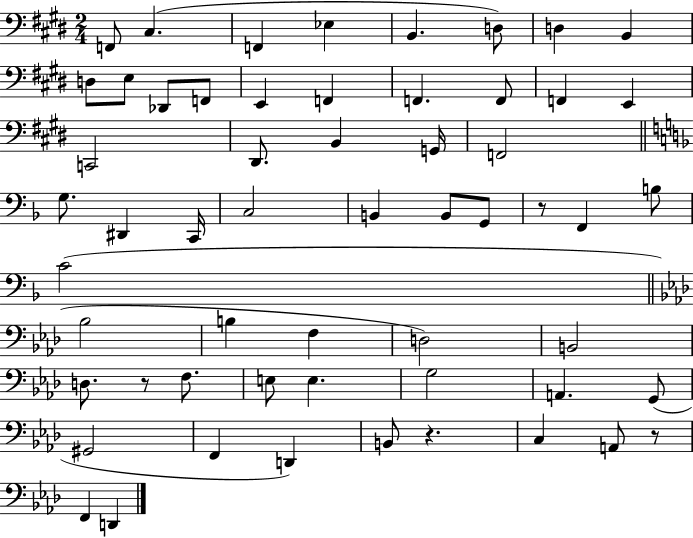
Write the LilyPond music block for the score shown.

{
  \clef bass
  \numericTimeSignature
  \time 2/4
  \key e \major
  f,8 cis4.( | f,4 ees4 | b,4. d8) | d4 b,4 | \break d8 e8 des,8 f,8 | e,4 f,4 | f,4. f,8 | f,4 e,4 | \break c,2 | dis,8. b,4 g,16 | f,2 | \bar "||" \break \key d \minor g8. dis,4 c,16 | c2 | b,4 b,8 g,8 | r8 f,4 b8 | \break c'2( | \bar "||" \break \key f \minor bes2 | b4 f4 | d2) | b,2 | \break d8. r8 f8. | e8 e4. | g2 | a,4. g,8( | \break gis,2 | f,4 d,4) | b,8 r4. | c4 a,8 r8 | \break f,4 d,4 | \bar "|."
}